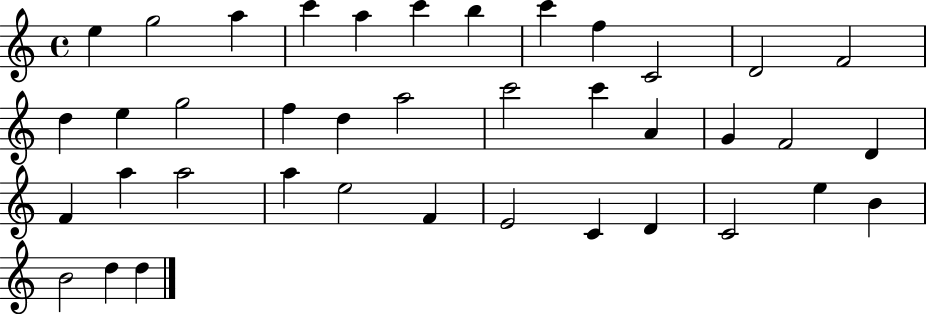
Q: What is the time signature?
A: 4/4